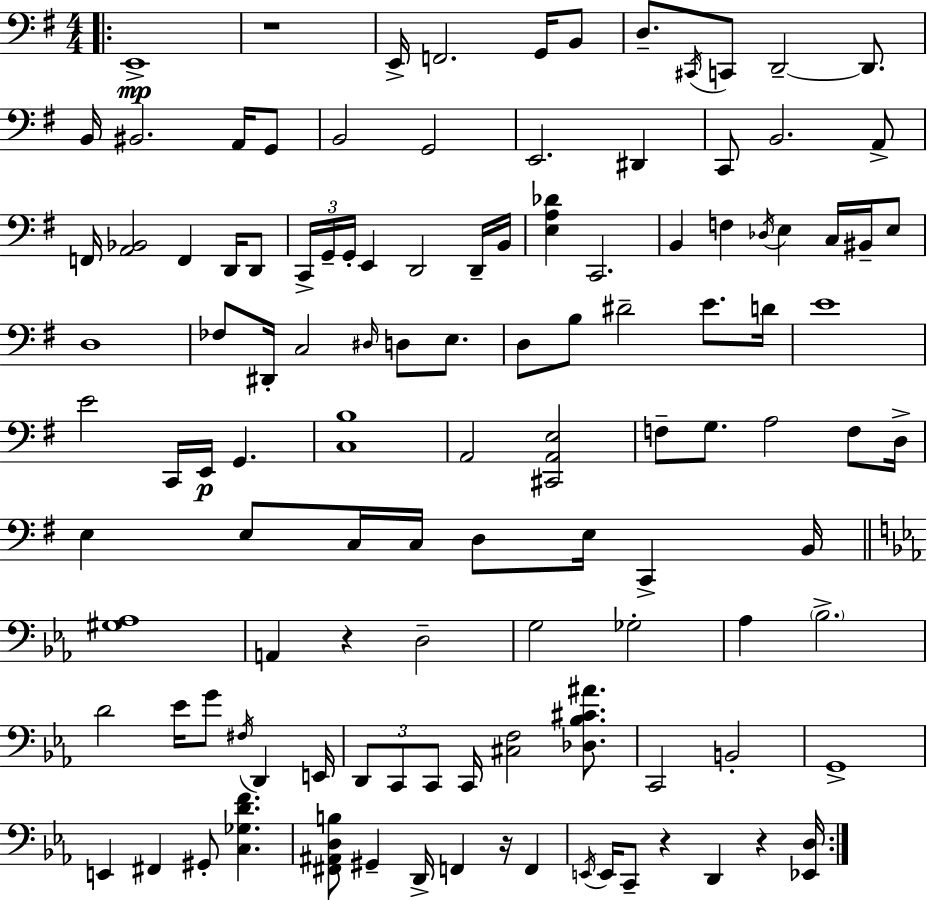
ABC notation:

X:1
T:
M:4/4
L:1/8
K:G clef=bass
|: !mp!!accent!E,,8 | z8 | !accent!E,,/2 =F,,6 G,,/2 B,, | !tenuto!D,3/2 {/^C,,/2} =C,, !tenuto!D,,4- D,,3/2 |
B,,/2 ^B,,6 A,,/2 G,, | B,,4 G,,4 | E,,6 ^D,,2 | C,, B,,6 !accent!A,, |
=F,,/2 [A,,_B,,]4 =F,,2 D,,/2 D,, | (3!accent!C,,/2 !tenuto!G,,/2 .G,,/2 E,,2 D,,4 !tenuto!D,,/2 B,,/2 | [E,A,_D]2 C,,6 | B,,2 =F,2 {/_D,/2} E,2 C,/2 !tenuto!^B,,/2 E, |
D,8 | _F, .^D,,/2 C,4 {^D,/2} =D, E,3/2 | D, B, !tenuto!^D4 E3/2 =D/2 | E8 |
E4 C,,/2 !p!E,,/2 G,,3 | [C,B,]8 | A,,4 [^C,,A,,E,]4 | !tenuto!=F, G,3/2 A,4 =F, !accent!D,/2 |
E,2 E, C,/2 C,/2 D, E,/2 !accent!C,,2 B,,/2 ||
K:Eb clef=bass
[^G,A,]8 | =A,,2 z2 !tenuto!D,4 | G,4 ._G,4 | A,2 !accent!B,6 |
D4 E/2 G {/^F,/2} D,,2 =E,,/2 | (3D,, C,, C,, C,,/2 [^C,F,]4 [_D,B,^C^A]3/2 | C,,4 .=B,,4 | !accent!G,,8 |
=E,,2 ^F,,2 .^G,, [C,_G,D=F]3 | [^F,,^A,,D,=B,] !tenuto!^G,,2 !accent!D,,/2 =F,,2 z/2 =F,,2 | {/=E,,/2} =E,,/2 !tenuto!C,, z2 D,,2 z2 [_E,,D,]/2 :|